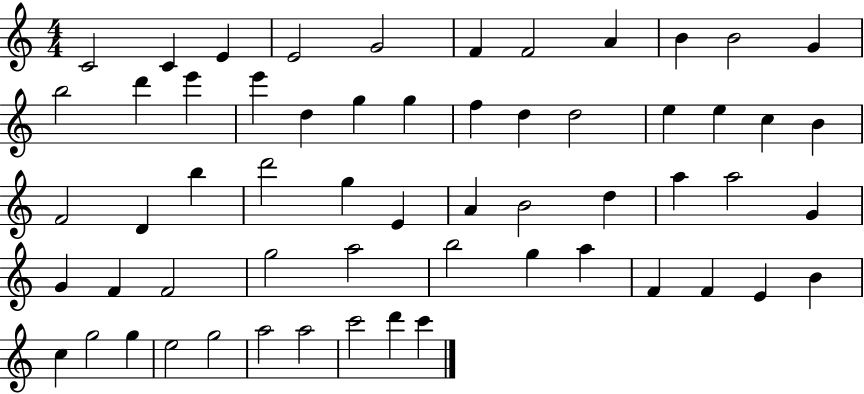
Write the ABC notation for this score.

X:1
T:
M:4/4
L:1/8
K:C
C4 C2 E2 | E4 G4 | F2 F4 A2 | B2 B4 G2 |
b4 d'2 e'2 | e'2 d2 g2 g2 | f2 d2 d4 | e2 e2 c2 B2 |
F4 D2 b2 | d'4 g2 E2 | A2 B4 d2 | a2 a4 G2 |
G2 F2 F4 | g4 a4 | b4 g2 a2 | F2 F2 E2 B2 |
c2 g4 g2 | e4 g4 | a4 a4 | c'4 d'2 c'2 |]